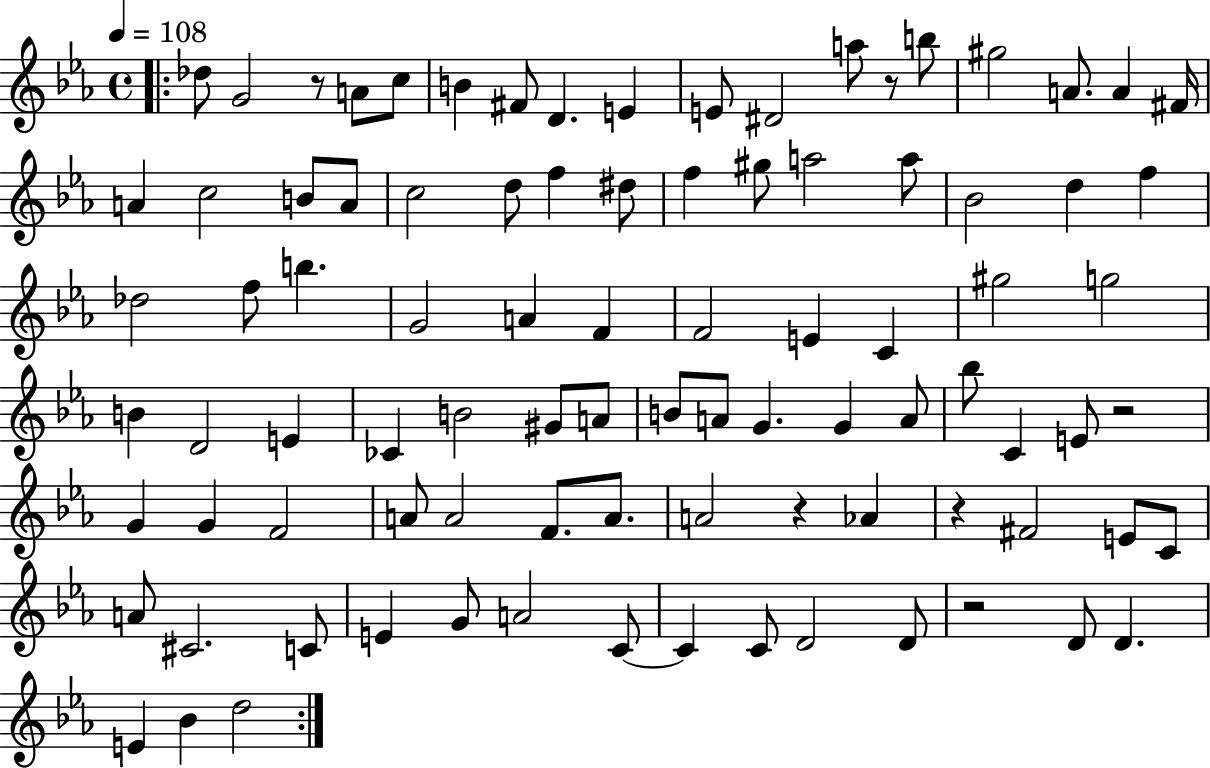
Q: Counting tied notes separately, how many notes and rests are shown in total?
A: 91